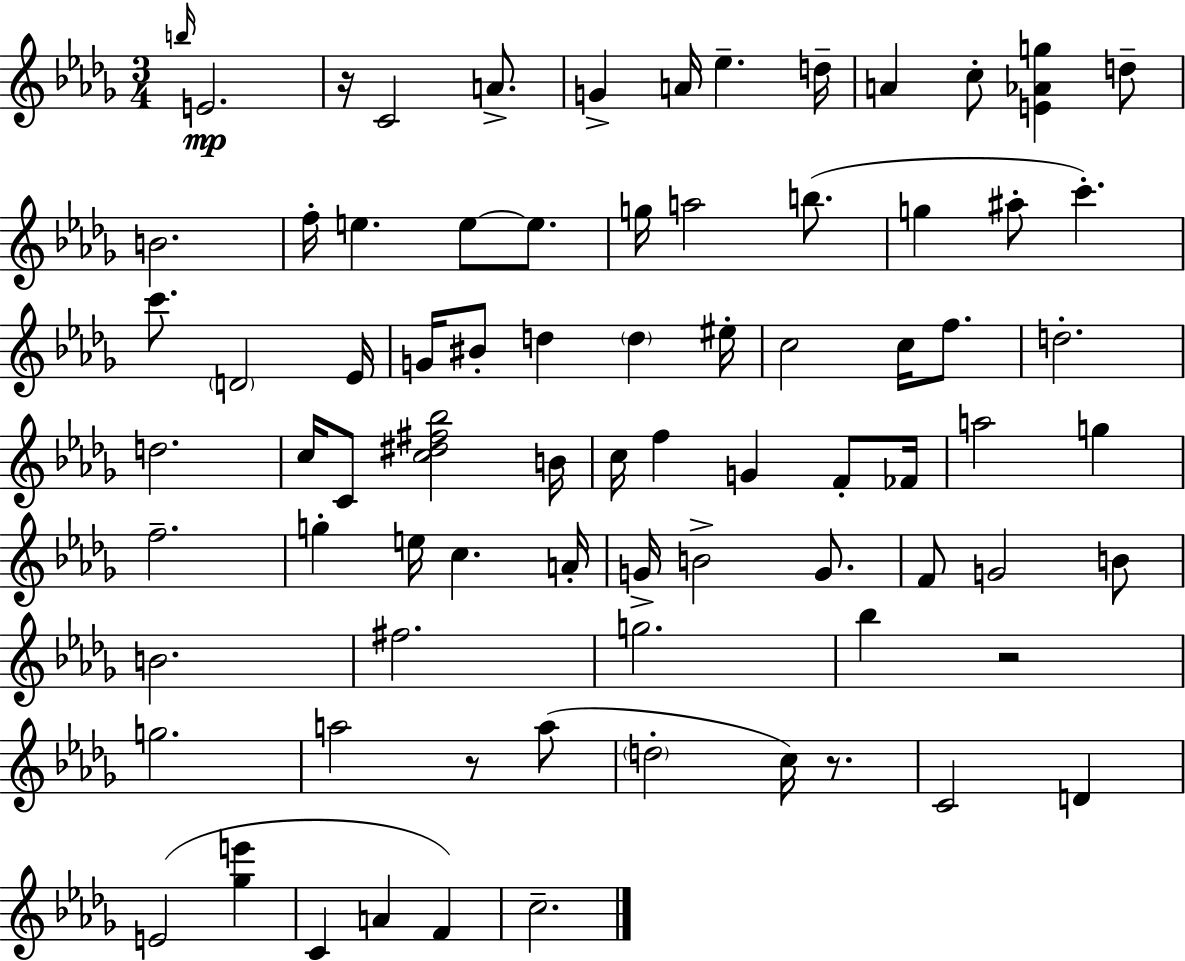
X:1
T:
M:3/4
L:1/8
K:Bbm
{=b/2} !mp!=E6 | z/2 C4 !accent!=A3/2 | !accent!=G2 =A/2 !tenuto!e3 !tenuto!=d/2 | =A2 .c [=E_A=g]2 !tenuto!=d |
=B6 | .f/2 =e3 =e- =e3/2 | =g/2 =a4 (=b3/2 | =g2 .^a .c'3) |
c'3/2 =D4 E/2 | =G/2 .^B =d2 =d2 .^e/2 | c4 c/2 f3/2 | .=d6 |
=d6 | c/2 C [c^d^fb]4 =B/2 | c/2 f2 =G2 .F _F/2 | =a4 =g2 |
!tenuto!f6 | .=g2 =e/2 c3 .=A/2 | !accent!=G/2 !accent!=B4 =G3/2 | F =G4 =B |
=B6 | ^f6 | =g6 | b2 z4 |
=g6 | =a4 z (=a | .=d4 c/2) z3/2 | C4 =D2 |
(=E4 [g=e']2 | C2 =A2 F2) | !tenuto!c6 |]